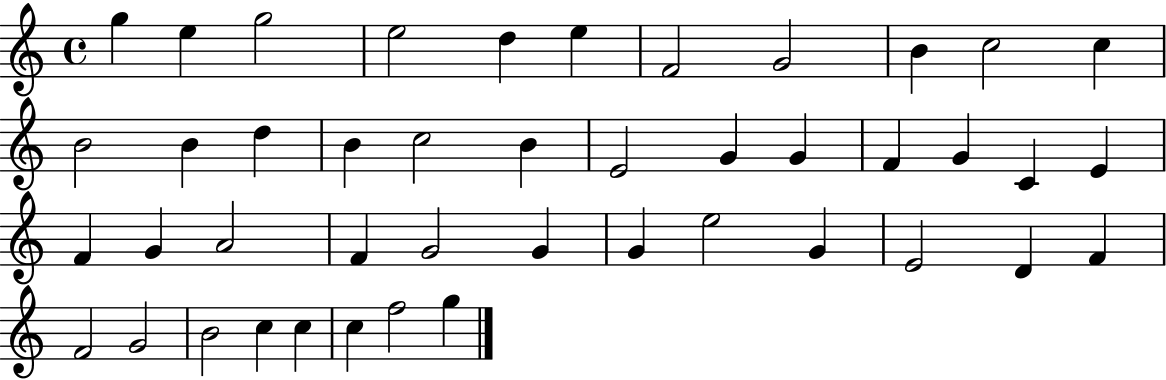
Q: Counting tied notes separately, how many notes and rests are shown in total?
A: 44